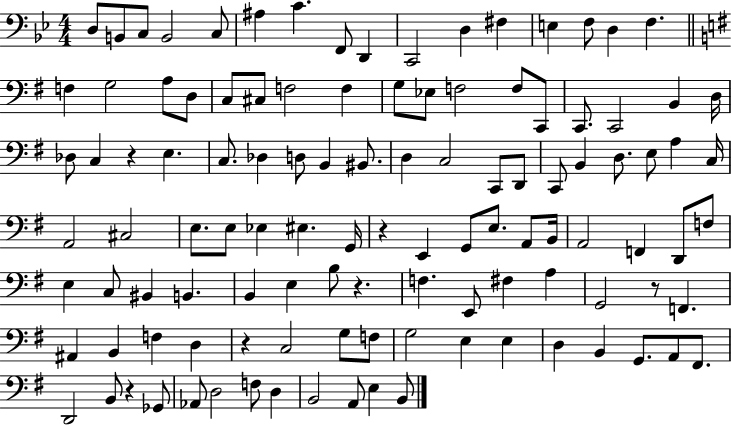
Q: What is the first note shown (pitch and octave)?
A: D3